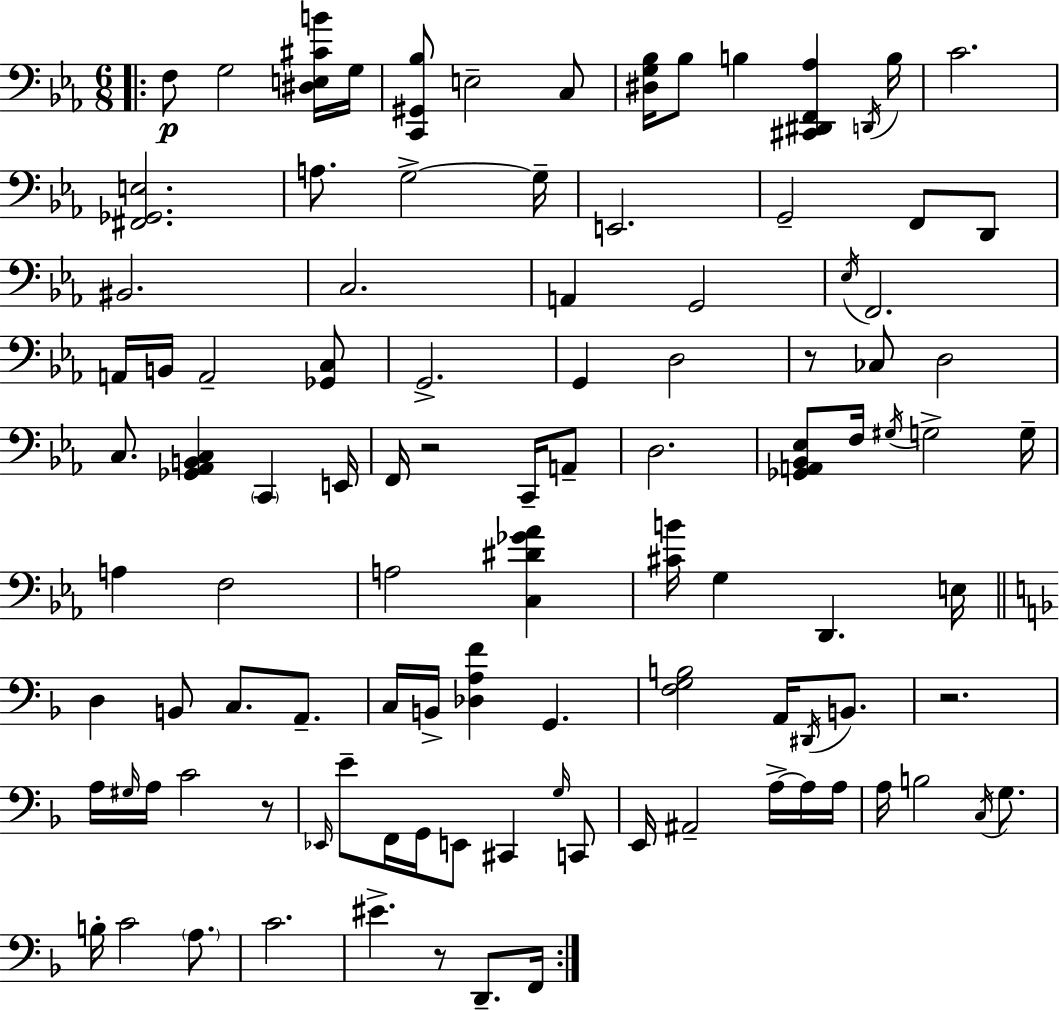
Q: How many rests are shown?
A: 5